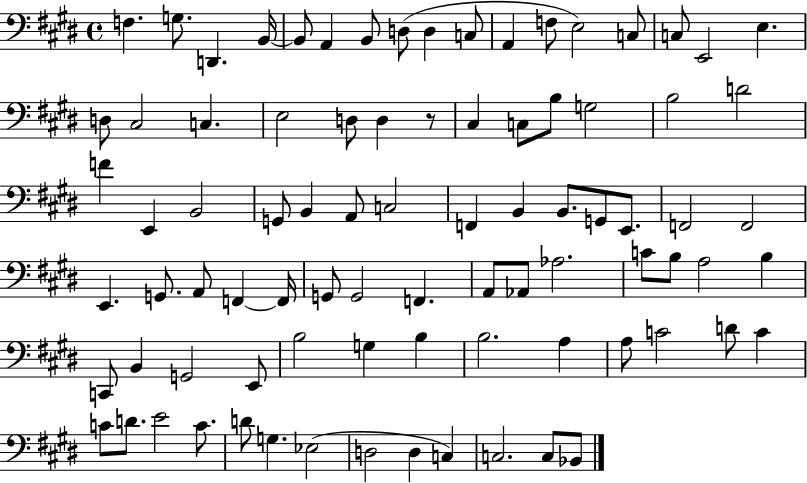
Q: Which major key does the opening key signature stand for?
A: E major